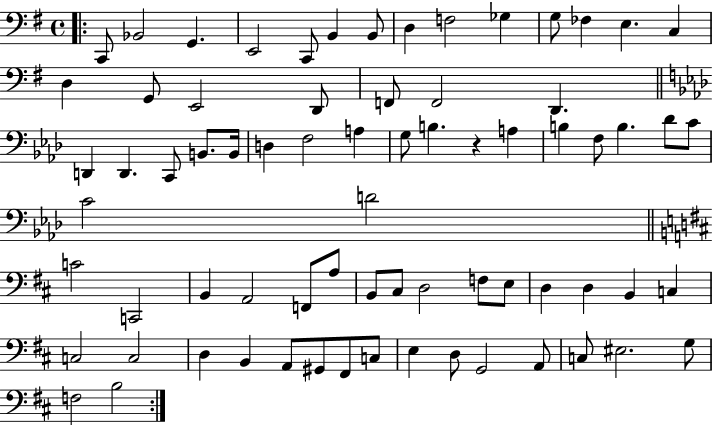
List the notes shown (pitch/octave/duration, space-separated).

C2/e Bb2/h G2/q. E2/h C2/e B2/q B2/e D3/q F3/h Gb3/q G3/e Fb3/q E3/q. C3/q D3/q G2/e E2/h D2/e F2/e F2/h D2/q. D2/q D2/q. C2/e B2/e. B2/s D3/q F3/h A3/q G3/e B3/q. R/q A3/q B3/q F3/e B3/q. Db4/e C4/e C4/h D4/h C4/h C2/h B2/q A2/h F2/e A3/e B2/e C#3/e D3/h F3/e E3/e D3/q D3/q B2/q C3/q C3/h C3/h D3/q B2/q A2/e G#2/e F#2/e C3/e E3/q D3/e G2/h A2/e C3/e E#3/h. G3/e F3/h B3/h